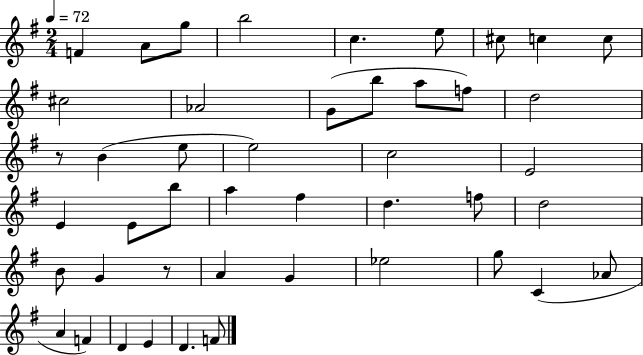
X:1
T:
M:2/4
L:1/8
Q:1/4=72
K:G
=F2 A g | b4 | c3 e | ^c =c2 =c |
^c4 | _A4 | (G b a =f) | d4 |
z (B2 e | e4) | c4 | E4 |
E2 E b | a2 f2 | d3 =f | d4 |
B G2 z | A2 G2 | _e4 | g (C2 _A |
A2 =F2) | D2 E2 | D3 =F |]